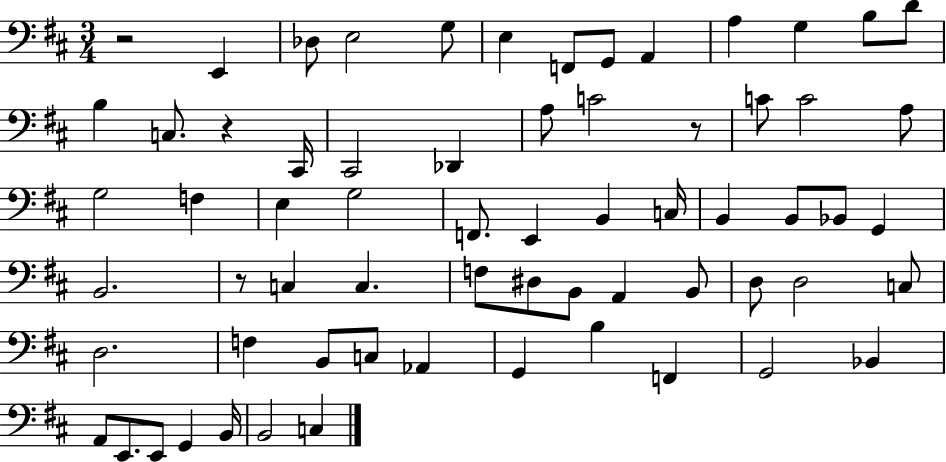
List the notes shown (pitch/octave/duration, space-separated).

R/h E2/q Db3/e E3/h G3/e E3/q F2/e G2/e A2/q A3/q G3/q B3/e D4/e B3/q C3/e. R/q C#2/s C#2/h Db2/q A3/e C4/h R/e C4/e C4/h A3/e G3/h F3/q E3/q G3/h F2/e. E2/q B2/q C3/s B2/q B2/e Bb2/e G2/q B2/h. R/e C3/q C3/q. F3/e D#3/e B2/e A2/q B2/e D3/e D3/h C3/e D3/h. F3/q B2/e C3/e Ab2/q G2/q B3/q F2/q G2/h Bb2/q A2/e E2/e. E2/e G2/q B2/s B2/h C3/q